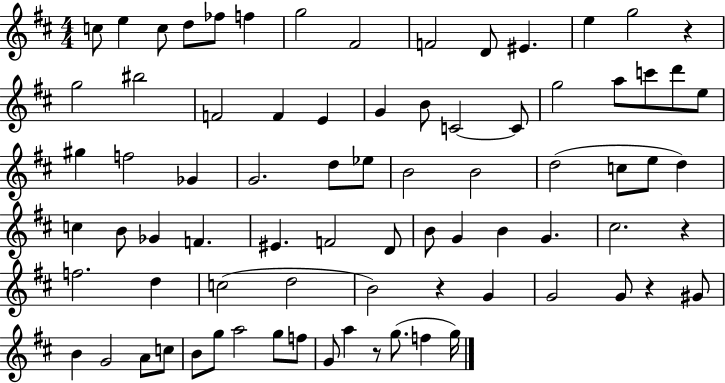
{
  \clef treble
  \numericTimeSignature
  \time 4/4
  \key d \major
  c''8 e''4 c''8 d''8 fes''8 f''4 | g''2 fis'2 | f'2 d'8 eis'4. | e''4 g''2 r4 | \break g''2 bis''2 | f'2 f'4 e'4 | g'4 b'8 c'2~ c'8 | g''2 a''8 c'''8 d'''8 e''8 | \break gis''4 f''2 ges'4 | g'2. d''8 ees''8 | b'2 b'2 | d''2( c''8 e''8 d''4) | \break c''4 b'8 ges'4 f'4. | eis'4. f'2 d'8 | b'8 g'4 b'4 g'4. | cis''2. r4 | \break f''2. d''4 | c''2( d''2 | b'2) r4 g'4 | g'2 g'8 r4 gis'8 | \break b'4 g'2 a'8 c''8 | b'8 g''8 a''2 g''8 f''8 | g'8 a''4 r8 g''8.( f''4 g''16) | \bar "|."
}